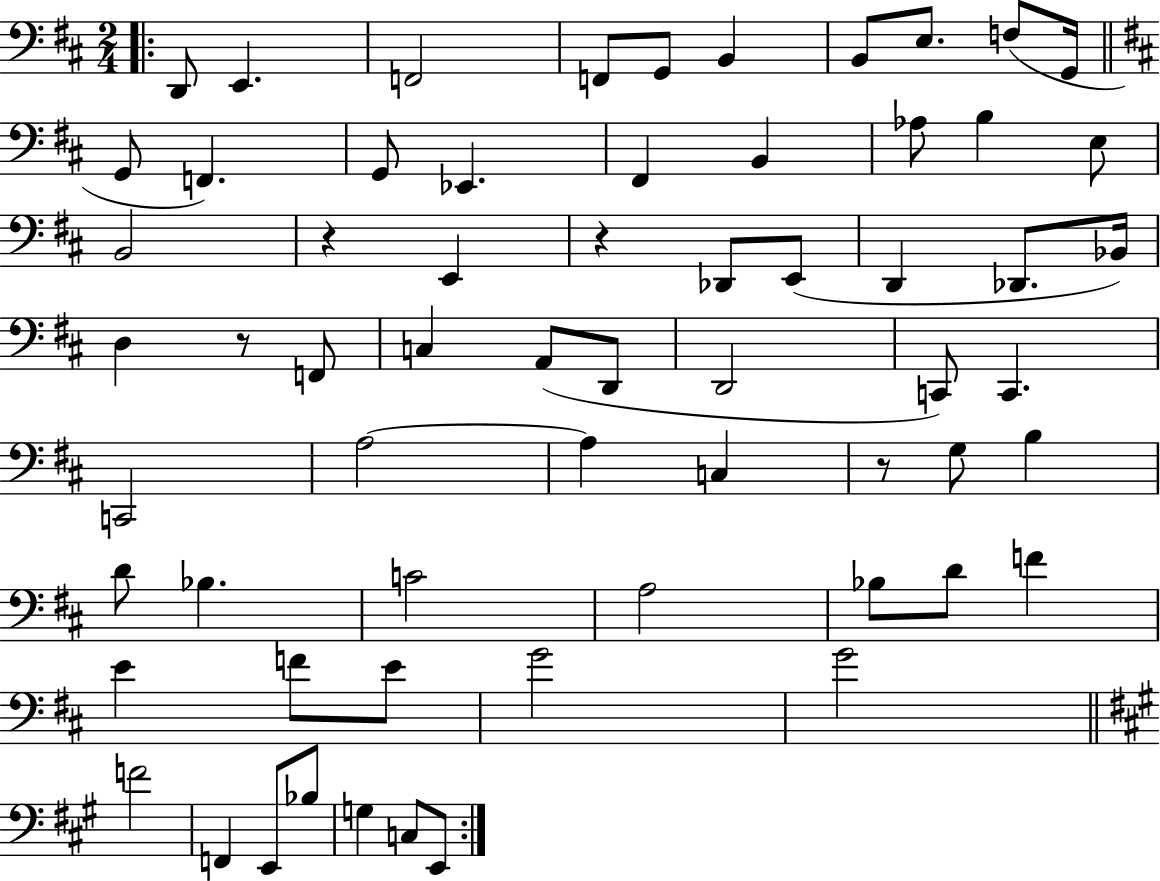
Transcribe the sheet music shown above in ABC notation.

X:1
T:
M:2/4
L:1/8
K:D clef=bass
|: D,, E,,3 | =F,,4 | =F,, G,, B,,2 | B,, E,3/2 (=F, G,,/2 ||
K:D clef=bass
G,, =F,,3) | G,, _E,,3 | F,,2 B,,2 | _A, B,2 E, |
B,,4 | z2 E,,2 | z2 _D,, (E,, | D,,2 _D,,3/2 _B,,/2) |
D,2 z =F,, | =C,2 (A,, D,, | D,,4 | =C,,) =C,,3 |
=C,,4 | A,4- | A,2 =C,2 | z G, B,2 |
D _B,3 | =C4 | A,4 | _B, D =F2 |
E2 =F E | G4 | G4 ||
K:A clef=bass
=F4 | =F,,2 E,, _B, | =G,2 =C, E,, :|